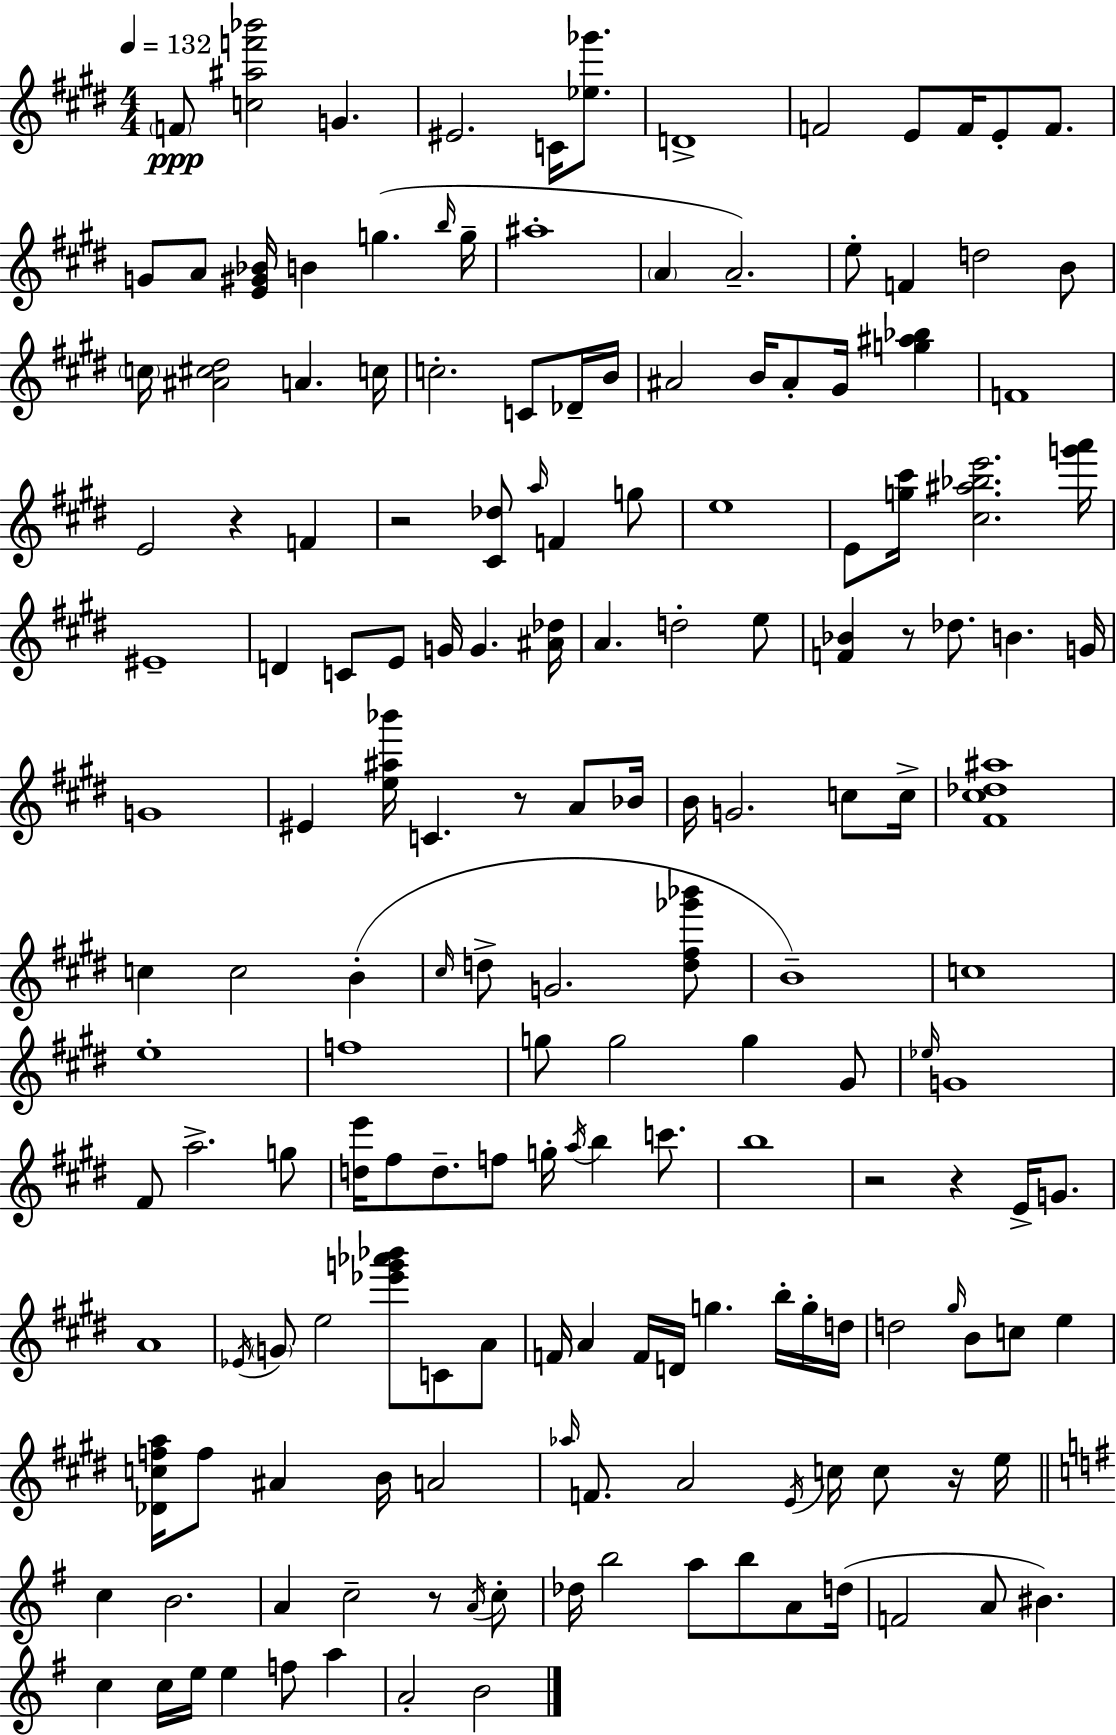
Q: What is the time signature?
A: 4/4